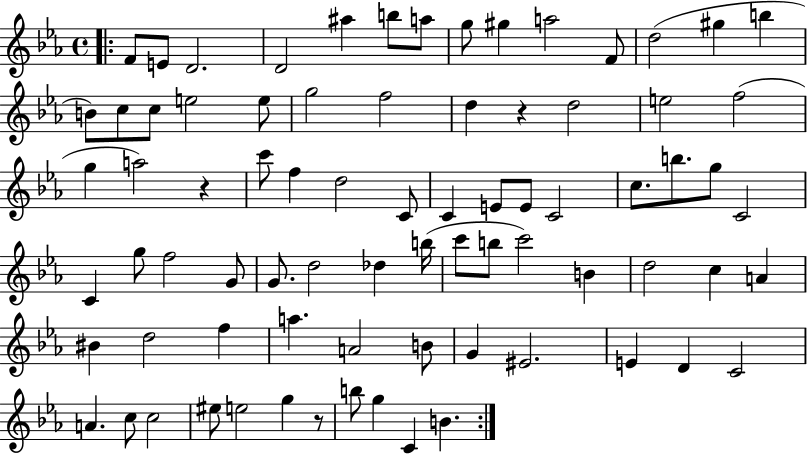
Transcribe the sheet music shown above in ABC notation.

X:1
T:
M:C
L:1/8
K:Eb
|: F =E D6 | D4 ^a2 =b =a | g ^g2 =a4 F | (d4 ^g2 =b2 |
=B) c c =e4 =e | g4 f4 | d2 z2 d4 | =e4 (f4 |
g2 =a4) z2 | c' f2 d4 C | C2 =E =E C4 | c3/2 =b3/2 g C4 |
C2 g f4 G | G3/2 d4 _d2 (=b/2 | c' =b c'4) =B2 | d4 c2 =A2 |
^B2 d4 f2 | =a3 =A4 =B | G2 ^E6 | =E2 D2 C4 |
=A3 c c4 | ^e =e4 g2 z | =b g2 C2 =B3 :|